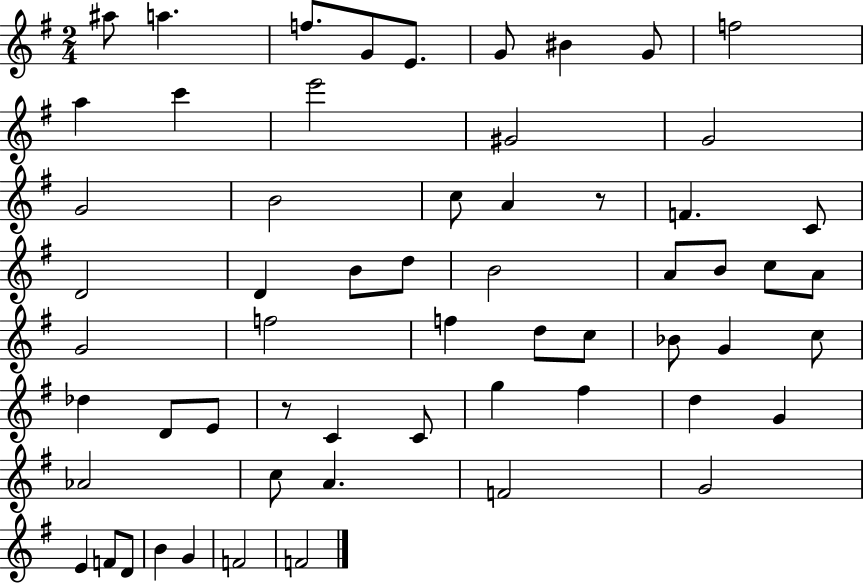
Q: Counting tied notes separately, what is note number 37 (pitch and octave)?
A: C5